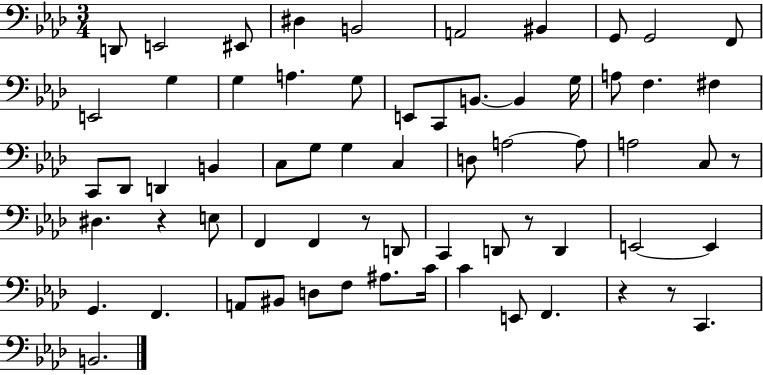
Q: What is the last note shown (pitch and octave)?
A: B2